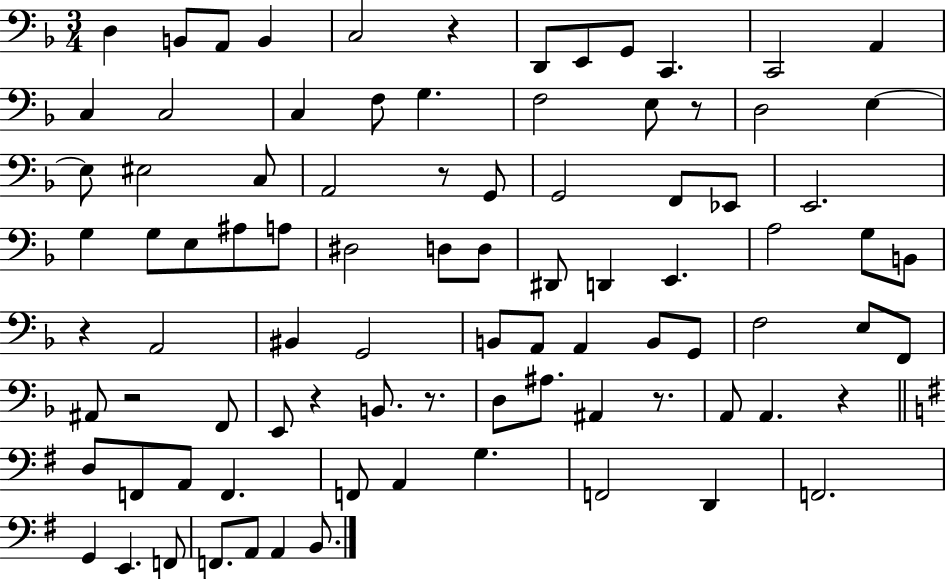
D3/q B2/e A2/e B2/q C3/h R/q D2/e E2/e G2/e C2/q. C2/h A2/q C3/q C3/h C3/q F3/e G3/q. F3/h E3/e R/e D3/h E3/q E3/e E#3/h C3/e A2/h R/e G2/e G2/h F2/e Eb2/e E2/h. G3/q G3/e E3/e A#3/e A3/e D#3/h D3/e D3/e D#2/e D2/q E2/q. A3/h G3/e B2/e R/q A2/h B#2/q G2/h B2/e A2/e A2/q B2/e G2/e F3/h E3/e F2/e A#2/e R/h F2/e E2/e R/q B2/e. R/e. D3/e A#3/e. A#2/q R/e. A2/e A2/q. R/q D3/e F2/e A2/e F2/q. F2/e A2/q G3/q. F2/h D2/q F2/h. G2/q E2/q. F2/e F2/e. A2/e A2/q B2/e.